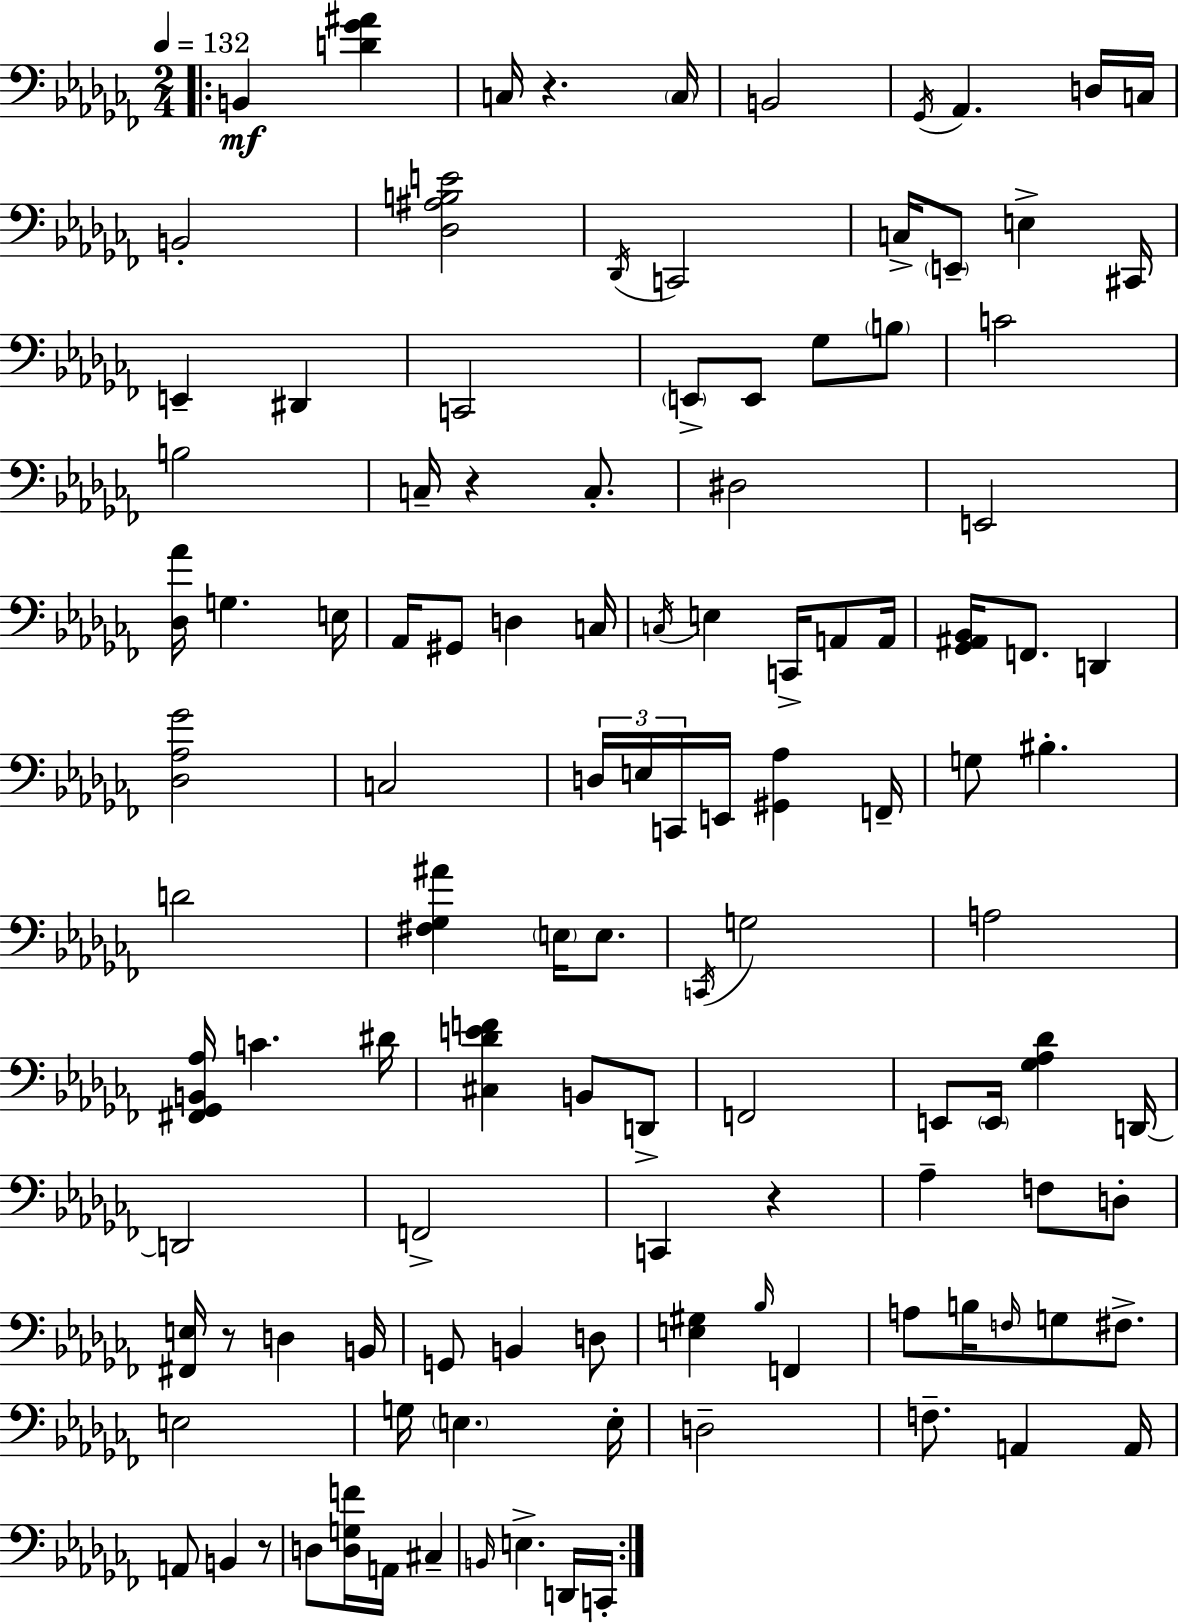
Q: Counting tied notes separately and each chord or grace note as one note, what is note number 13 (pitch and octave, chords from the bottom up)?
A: C2